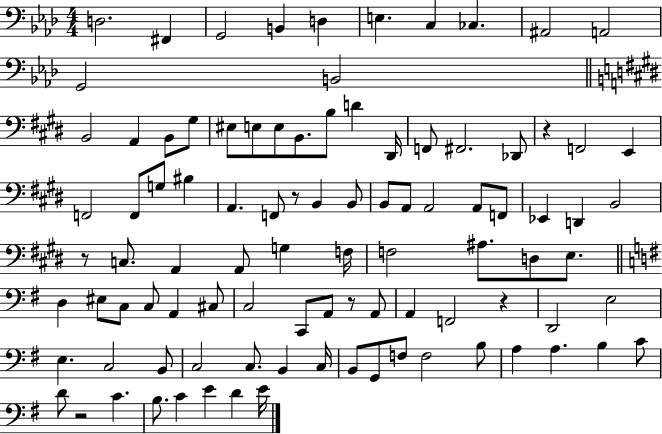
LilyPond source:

{
  \clef bass
  \numericTimeSignature
  \time 4/4
  \key aes \major
  d2. fis,4 | g,2 b,4 d4 | e4. c4 ces4. | ais,2 a,2 | \break g,2 b,2 | \bar "||" \break \key e \major b,2 a,4 b,8 gis8 | eis8 e8 e8 b,8. b8 d'4 dis,16 | f,8 fis,2. des,8 | r4 f,2 e,4 | \break f,2 f,8 g8 bis4 | a,4. f,8 r8 b,4 b,8 | b,8 a,8 a,2 a,8 f,8 | ees,4 d,4 b,2 | \break r8 c8. a,4 a,8 g4 f16 | f2 ais8. d8 e8. | \bar "||" \break \key g \major d4 eis8 c8 c8 a,4 cis8 | c2 c,8 a,8 r8 a,8 | a,4 f,2 r4 | d,2 e2 | \break e4. c2 b,8 | c2 c8. b,4 c16 | b,8 g,8 f8 f2 b8 | a4 a4. b4 c'8 | \break d'8 r2 c'4. | b8. c'4 e'4 d'4 e'16 | \bar "|."
}